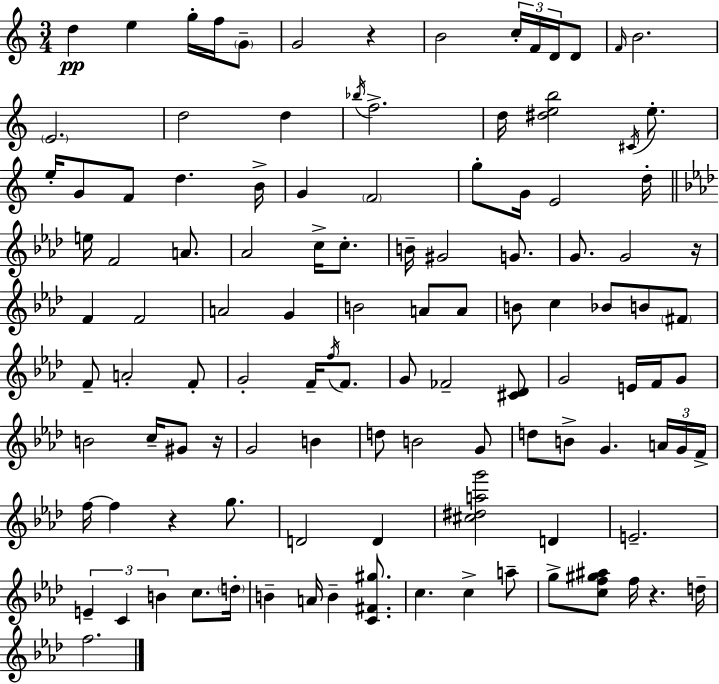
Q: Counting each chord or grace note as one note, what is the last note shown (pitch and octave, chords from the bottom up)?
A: F5